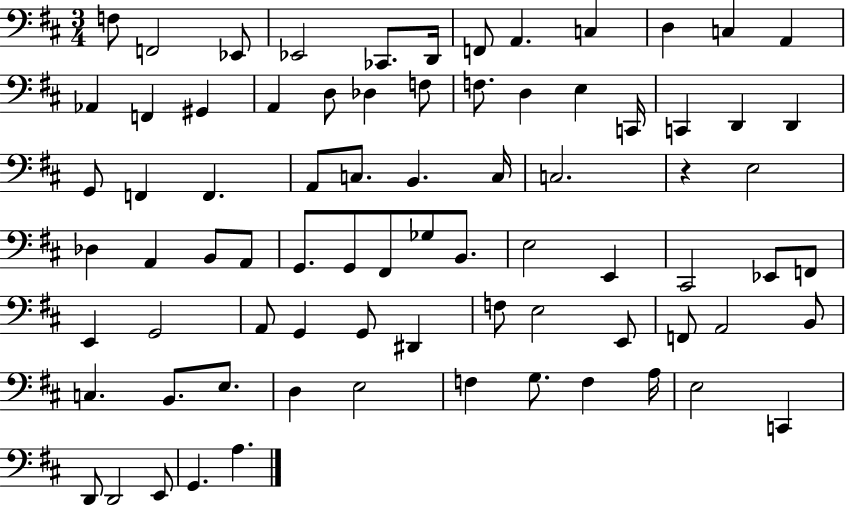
{
  \clef bass
  \numericTimeSignature
  \time 3/4
  \key d \major
  f8 f,2 ees,8 | ees,2 ces,8. d,16 | f,8 a,4. c4 | d4 c4 a,4 | \break aes,4 f,4 gis,4 | a,4 d8 des4 f8 | f8. d4 e4 c,16 | c,4 d,4 d,4 | \break g,8 f,4 f,4. | a,8 c8. b,4. c16 | c2. | r4 e2 | \break des4 a,4 b,8 a,8 | g,8. g,8 fis,8 ges8 b,8. | e2 e,4 | cis,2 ees,8 f,8 | \break e,4 g,2 | a,8 g,4 g,8 dis,4 | f8 e2 e,8 | f,8 a,2 b,8 | \break c4. b,8. e8. | d4 e2 | f4 g8. f4 a16 | e2 c,4 | \break d,8 d,2 e,8 | g,4. a4. | \bar "|."
}